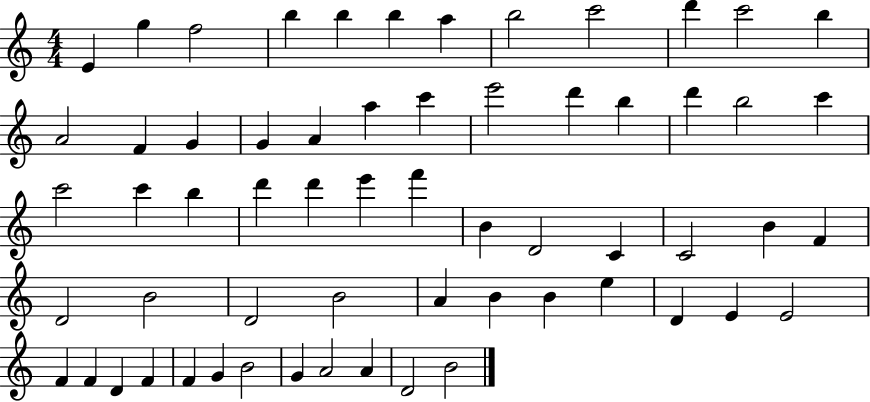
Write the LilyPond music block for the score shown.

{
  \clef treble
  \numericTimeSignature
  \time 4/4
  \key c \major
  e'4 g''4 f''2 | b''4 b''4 b''4 a''4 | b''2 c'''2 | d'''4 c'''2 b''4 | \break a'2 f'4 g'4 | g'4 a'4 a''4 c'''4 | e'''2 d'''4 b''4 | d'''4 b''2 c'''4 | \break c'''2 c'''4 b''4 | d'''4 d'''4 e'''4 f'''4 | b'4 d'2 c'4 | c'2 b'4 f'4 | \break d'2 b'2 | d'2 b'2 | a'4 b'4 b'4 e''4 | d'4 e'4 e'2 | \break f'4 f'4 d'4 f'4 | f'4 g'4 b'2 | g'4 a'2 a'4 | d'2 b'2 | \break \bar "|."
}